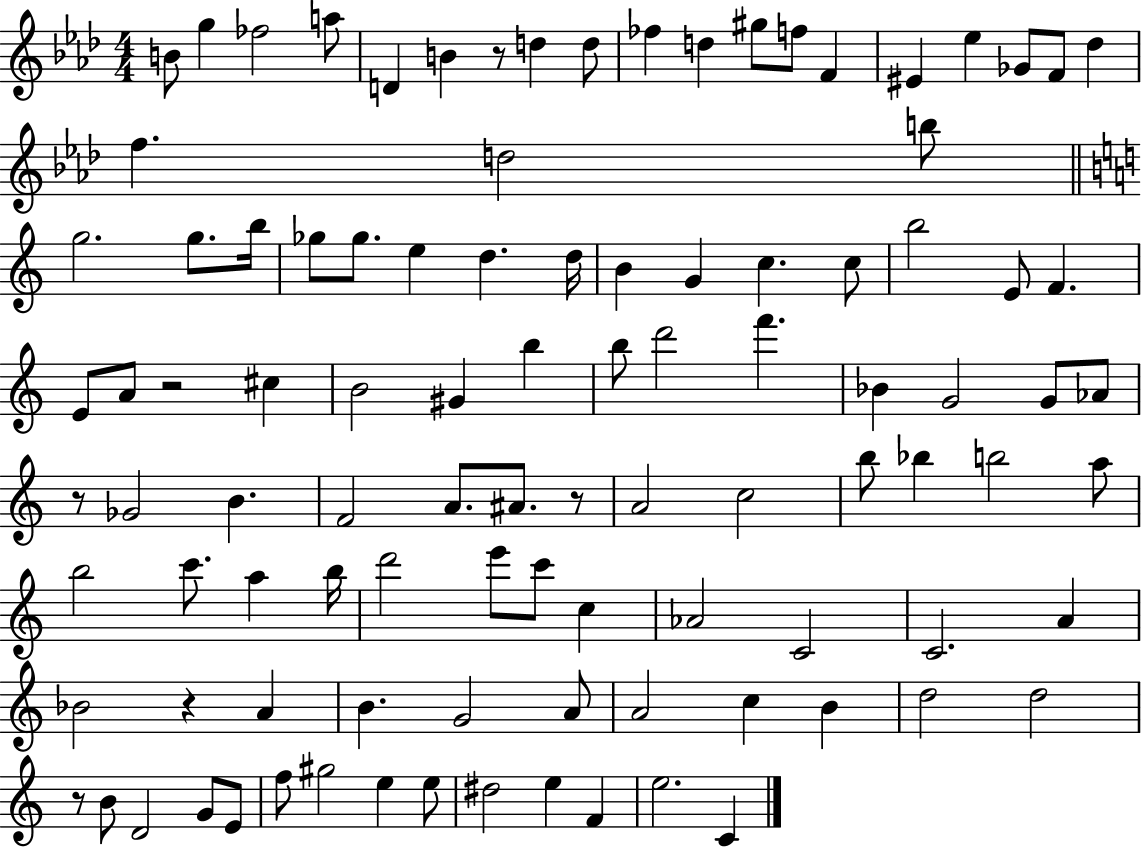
B4/e G5/q Fb5/h A5/e D4/q B4/q R/e D5/q D5/e Fb5/q D5/q G#5/e F5/e F4/q E#4/q Eb5/q Gb4/e F4/e Db5/q F5/q. D5/h B5/e G5/h. G5/e. B5/s Gb5/e Gb5/e. E5/q D5/q. D5/s B4/q G4/q C5/q. C5/e B5/h E4/e F4/q. E4/e A4/e R/h C#5/q B4/h G#4/q B5/q B5/e D6/h F6/q. Bb4/q G4/h G4/e Ab4/e R/e Gb4/h B4/q. F4/h A4/e. A#4/e. R/e A4/h C5/h B5/e Bb5/q B5/h A5/e B5/h C6/e. A5/q B5/s D6/h E6/e C6/e C5/q Ab4/h C4/h C4/h. A4/q Bb4/h R/q A4/q B4/q. G4/h A4/e A4/h C5/q B4/q D5/h D5/h R/e B4/e D4/h G4/e E4/e F5/e G#5/h E5/q E5/e D#5/h E5/q F4/q E5/h. C4/q